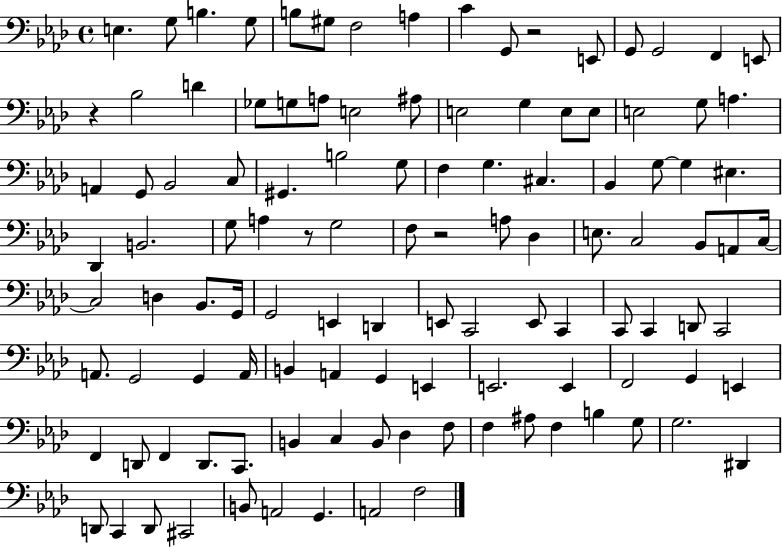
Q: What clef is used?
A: bass